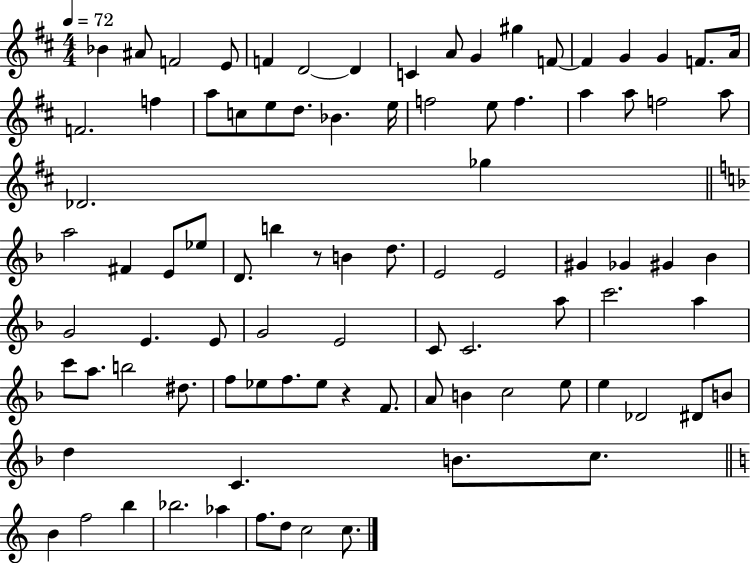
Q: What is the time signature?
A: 4/4